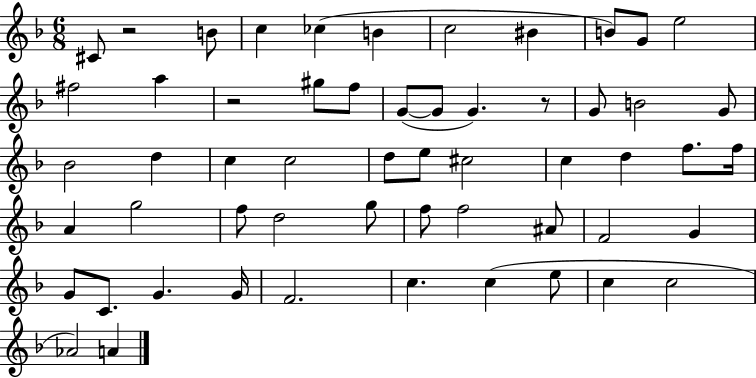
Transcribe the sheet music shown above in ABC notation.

X:1
T:
M:6/8
L:1/8
K:F
^C z4 =B | c2 (_c2 =B2 | c4 ^B2 | =B) G e4 |
^f4 a2 | z4 ^g f | (G- G G3) z | G =B4 G |
B4 d2 | c2 c4 | d e ^c4 | c2 d2 f3/2 f/2 |
A2 g4 | f d4 g | f f4 ^A | F4 G2 |
G C3/2 G3 G/2 | F6 | c3 (c2 e | c2 c4 |
_A4) =A2 |]